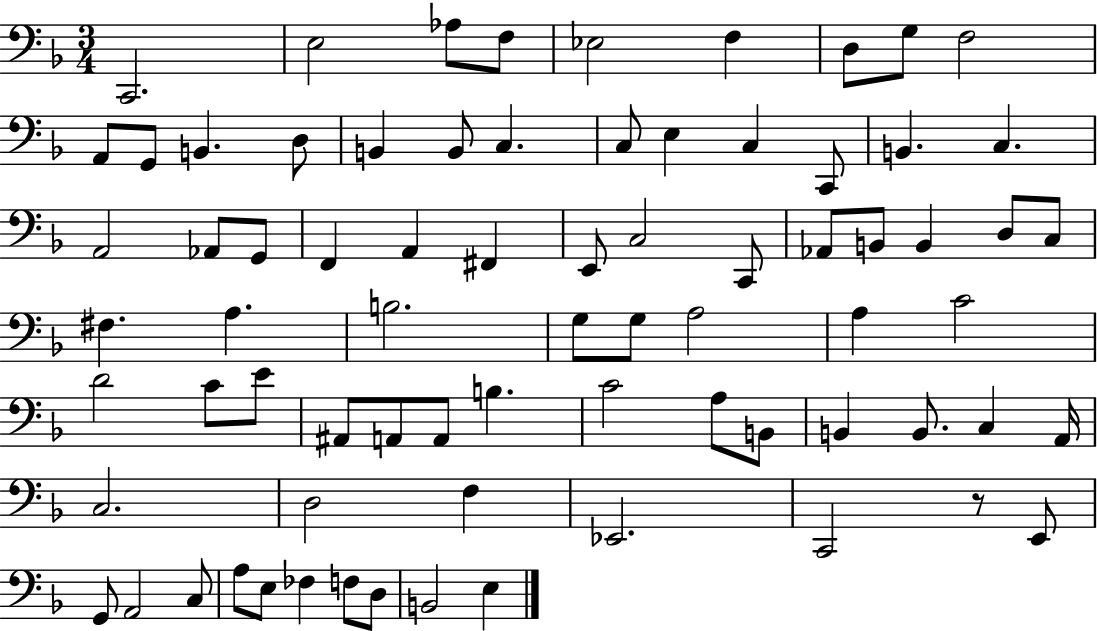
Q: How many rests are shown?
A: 1